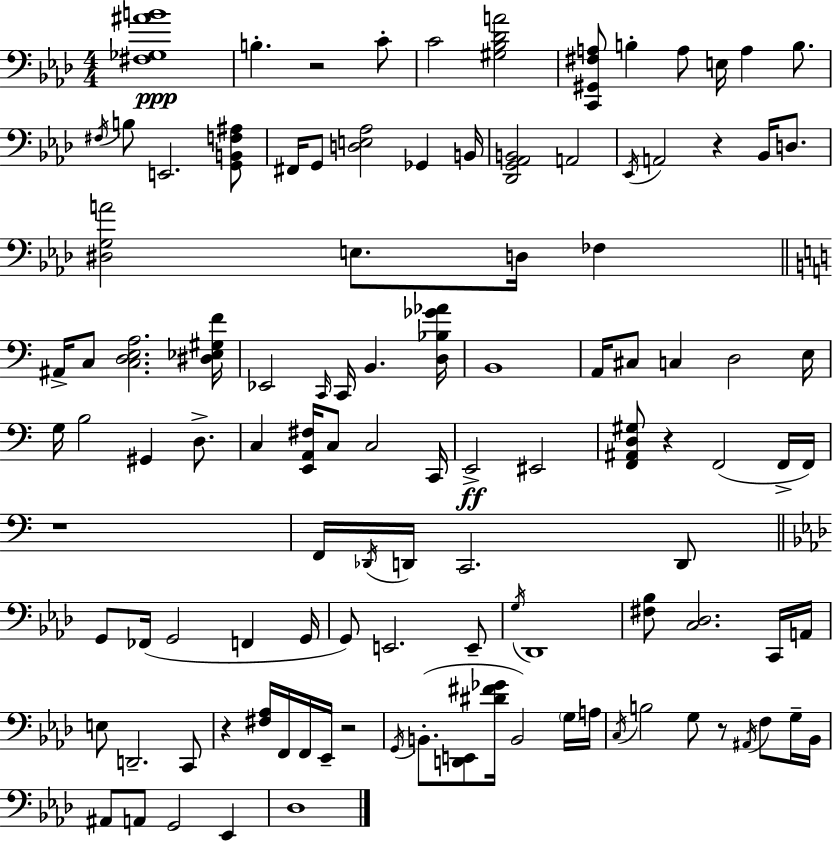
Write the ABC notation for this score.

X:1
T:
M:4/4
L:1/8
K:Ab clef=bass
!ppp![^F,_G,^A=B]8 | .=B,3 z4 .C | C4 [^G,B,D=A]4 | [C,,^G,,^F,=A,] .=B,2 =A, =E,/2 =A,2 =B,3/2 |
{/^F,/2} =B, =E,,6 [G,,=B,,=F,^A,] | ^F,,/2 G,, [=D,=E,A,]4 _G,,2 =B,,/2 | [D,,G,,A,,=B,,]4 =A,,4 | {/E,,/2} =A,,4 z2 B,,/2 =D,3/2 |
[^D,G,=A]4 =E,3/2 =D,/2 _F,2 ||
K:Am clef=bass
!accent!^A,,/2 C, [C,D,E,=A,]6 [^D,_E,^G,F]/2 | _E,,4 {C,,/2} C,,/2 B,,3 [D,_B,_G_A]/2 | B,,8 | A,,/2 ^C, =C,2 D,4 E,/2 |
G,/2 B,4 ^G,,2 !accent!D,3/2 | C,2 [E,,A,,^F,]/2 C, C,4 C,,/2 | !ff!!accent!E,,4 ^E,,4 | [F,,^A,,D,^G,] z2 (F,,4 !accent!F,,/2 F,,/2) |
z8 | F,,/2 {/_D,,/2} =D,,/2 C,,6 =D,, ||
K:Ab clef=bass
G,, (_F,,/2 G,,4 =F,,2 G,,/2 | G,,) =E,,6 !tenuto!=E,, | {/G,/2} D,,8 | [^F,B,] [C,D,]6 C,,/2 =A,,/2 |
=E, !tenuto!=D,,6 C,, | z2 [^F,A,]/2 =F,,/2 =F,,/2 !tenuto!E,,/2 z4 | {/G,,/2} (.=B,,3/2 [=D,,=E,,] [^D^F_G]/2 =B,,4) =G,/2 =A,/2 | {/C,/2} =B,4 G, z {/^A,,/2} F, !tenuto!G,/2 _B,,/2 |
^A,, =A,, G,,4 E,,2 | D,8 |]